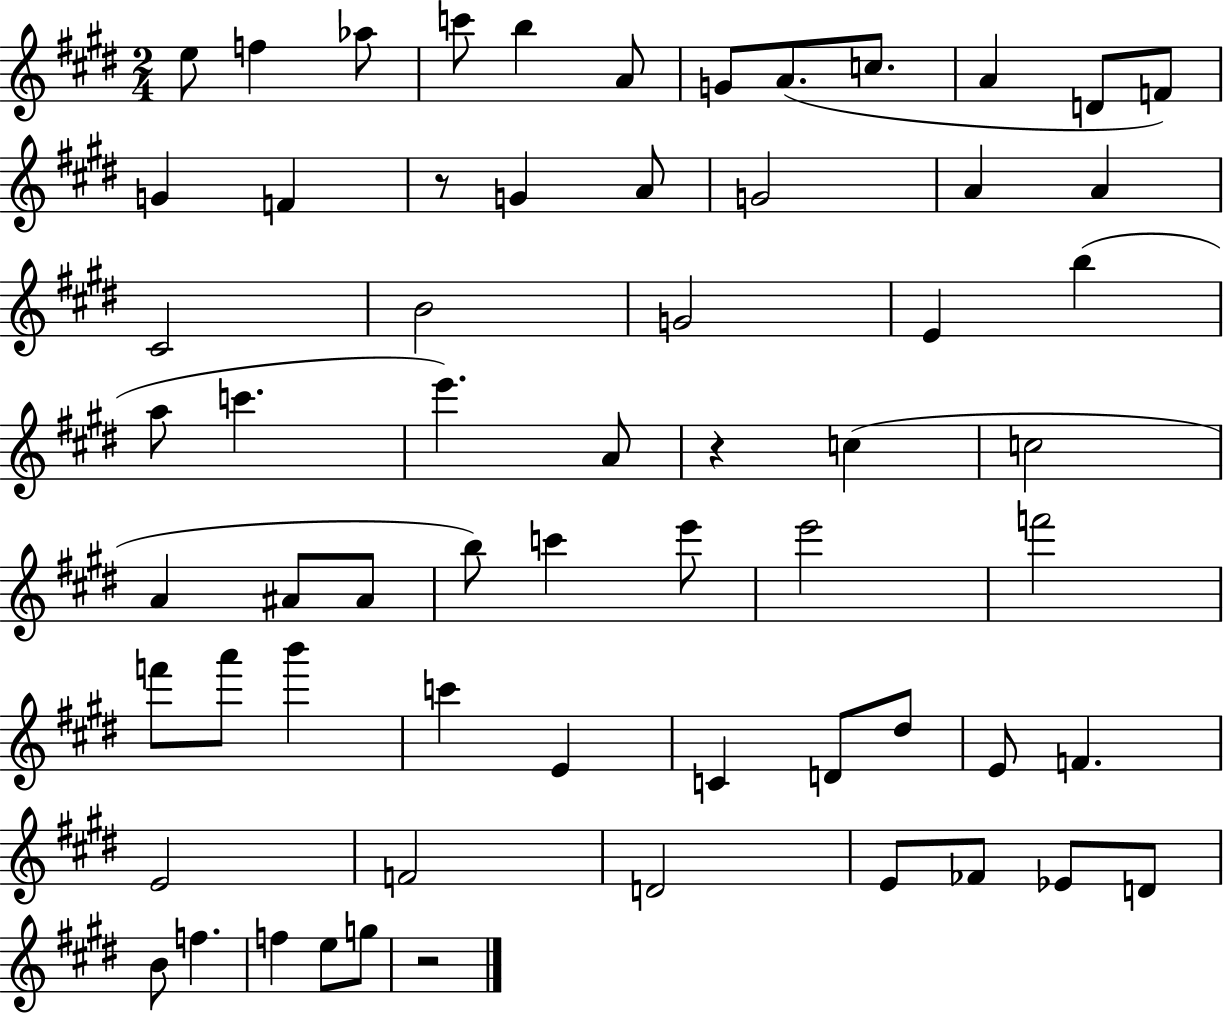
{
  \clef treble
  \numericTimeSignature
  \time 2/4
  \key e \major
  e''8 f''4 aes''8 | c'''8 b''4 a'8 | g'8 a'8.( c''8. | a'4 d'8 f'8) | \break g'4 f'4 | r8 g'4 a'8 | g'2 | a'4 a'4 | \break cis'2 | b'2 | g'2 | e'4 b''4( | \break a''8 c'''4. | e'''4.) a'8 | r4 c''4( | c''2 | \break a'4 ais'8 ais'8 | b''8) c'''4 e'''8 | e'''2 | f'''2 | \break f'''8 a'''8 b'''4 | c'''4 e'4 | c'4 d'8 dis''8 | e'8 f'4. | \break e'2 | f'2 | d'2 | e'8 fes'8 ees'8 d'8 | \break b'8 f''4. | f''4 e''8 g''8 | r2 | \bar "|."
}